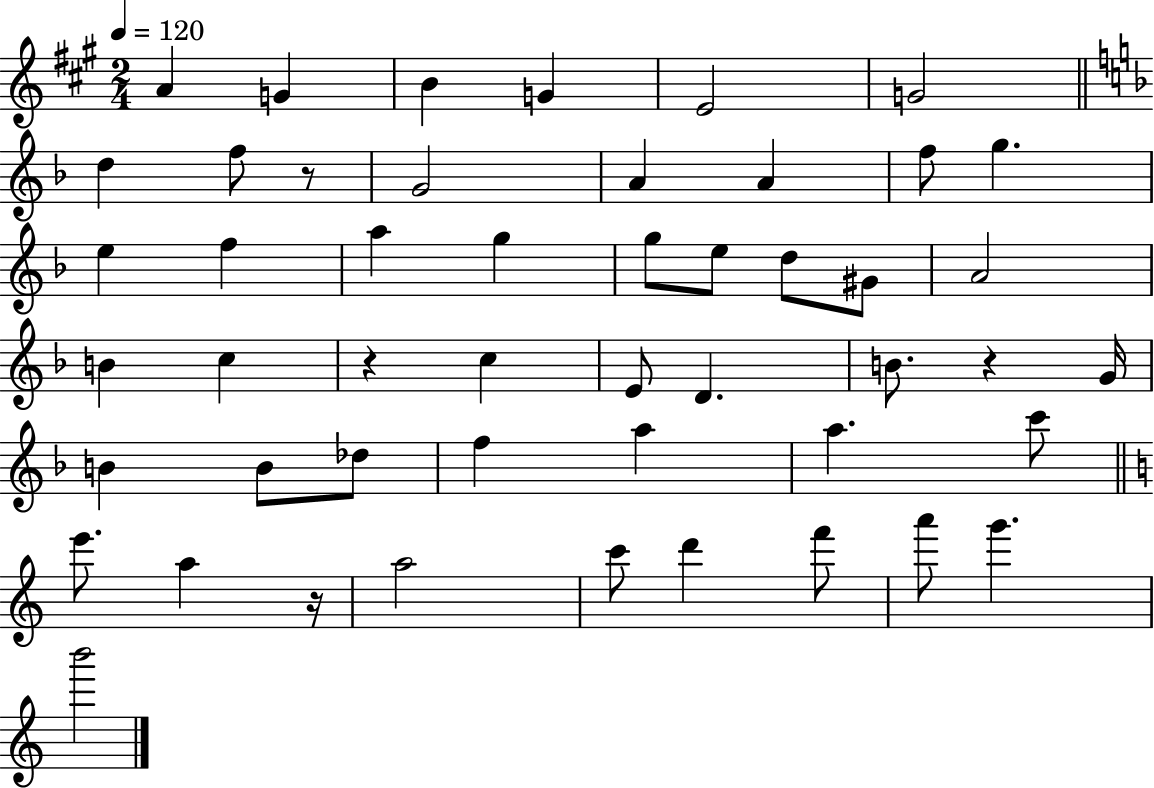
{
  \clef treble
  \numericTimeSignature
  \time 2/4
  \key a \major
  \tempo 4 = 120
  a'4 g'4 | b'4 g'4 | e'2 | g'2 | \break \bar "||" \break \key f \major d''4 f''8 r8 | g'2 | a'4 a'4 | f''8 g''4. | \break e''4 f''4 | a''4 g''4 | g''8 e''8 d''8 gis'8 | a'2 | \break b'4 c''4 | r4 c''4 | e'8 d'4. | b'8. r4 g'16 | \break b'4 b'8 des''8 | f''4 a''4 | a''4. c'''8 | \bar "||" \break \key a \minor e'''8. a''4 r16 | a''2 | c'''8 d'''4 f'''8 | a'''8 g'''4. | \break b'''2 | \bar "|."
}